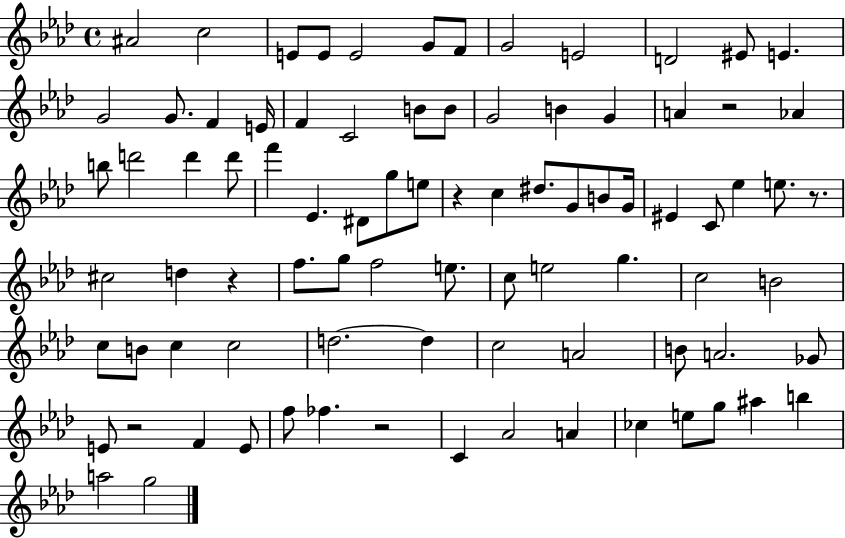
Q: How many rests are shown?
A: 6